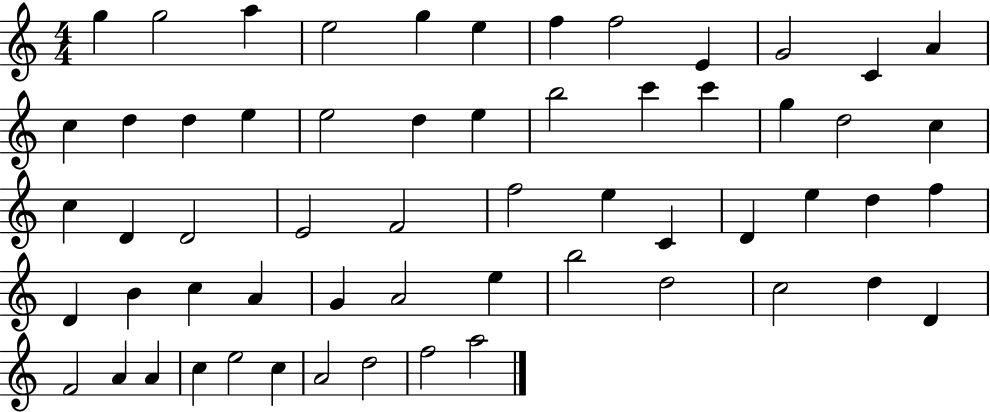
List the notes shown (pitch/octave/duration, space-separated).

G5/q G5/h A5/q E5/h G5/q E5/q F5/q F5/h E4/q G4/h C4/q A4/q C5/q D5/q D5/q E5/q E5/h D5/q E5/q B5/h C6/q C6/q G5/q D5/h C5/q C5/q D4/q D4/h E4/h F4/h F5/h E5/q C4/q D4/q E5/q D5/q F5/q D4/q B4/q C5/q A4/q G4/q A4/h E5/q B5/h D5/h C5/h D5/q D4/q F4/h A4/q A4/q C5/q E5/h C5/q A4/h D5/h F5/h A5/h